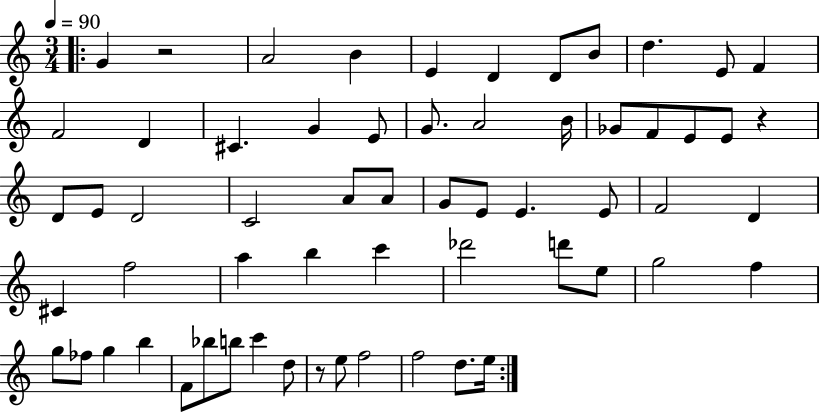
G4/q R/h A4/h B4/q E4/q D4/q D4/e B4/e D5/q. E4/e F4/q F4/h D4/q C#4/q. G4/q E4/e G4/e. A4/h B4/s Gb4/e F4/e E4/e E4/e R/q D4/e E4/e D4/h C4/h A4/e A4/e G4/e E4/e E4/q. E4/e F4/h D4/q C#4/q F5/h A5/q B5/q C6/q Db6/h D6/e E5/e G5/h F5/q G5/e Fb5/e G5/q B5/q F4/e Bb5/e B5/e C6/q D5/e R/e E5/e F5/h F5/h D5/e. E5/s